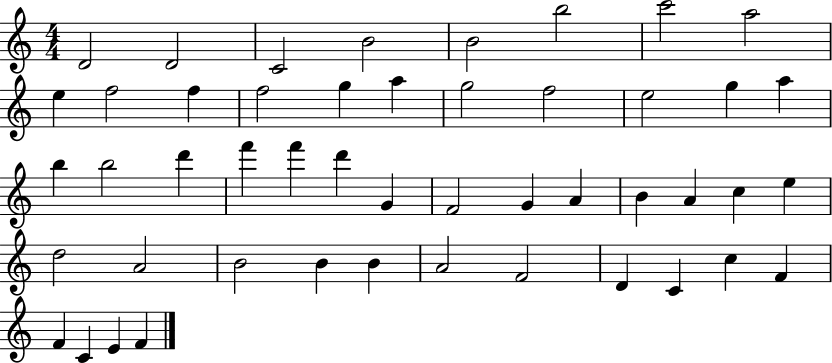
D4/h D4/h C4/h B4/h B4/h B5/h C6/h A5/h E5/q F5/h F5/q F5/h G5/q A5/q G5/h F5/h E5/h G5/q A5/q B5/q B5/h D6/q F6/q F6/q D6/q G4/q F4/h G4/q A4/q B4/q A4/q C5/q E5/q D5/h A4/h B4/h B4/q B4/q A4/h F4/h D4/q C4/q C5/q F4/q F4/q C4/q E4/q F4/q